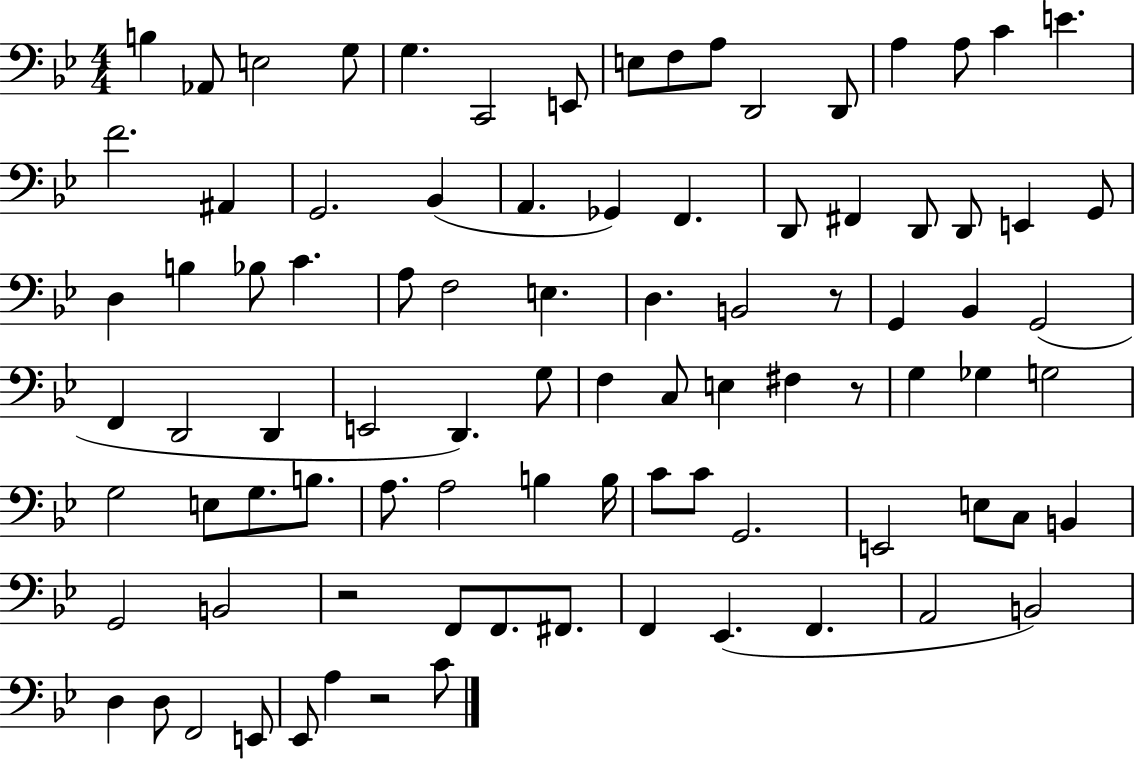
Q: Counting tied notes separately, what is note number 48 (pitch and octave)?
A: F3